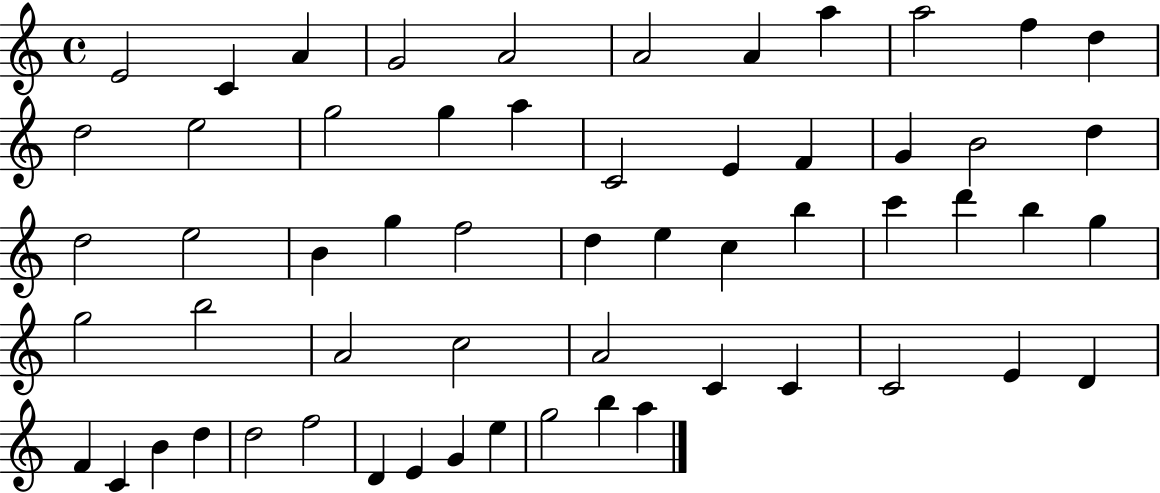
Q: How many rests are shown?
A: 0